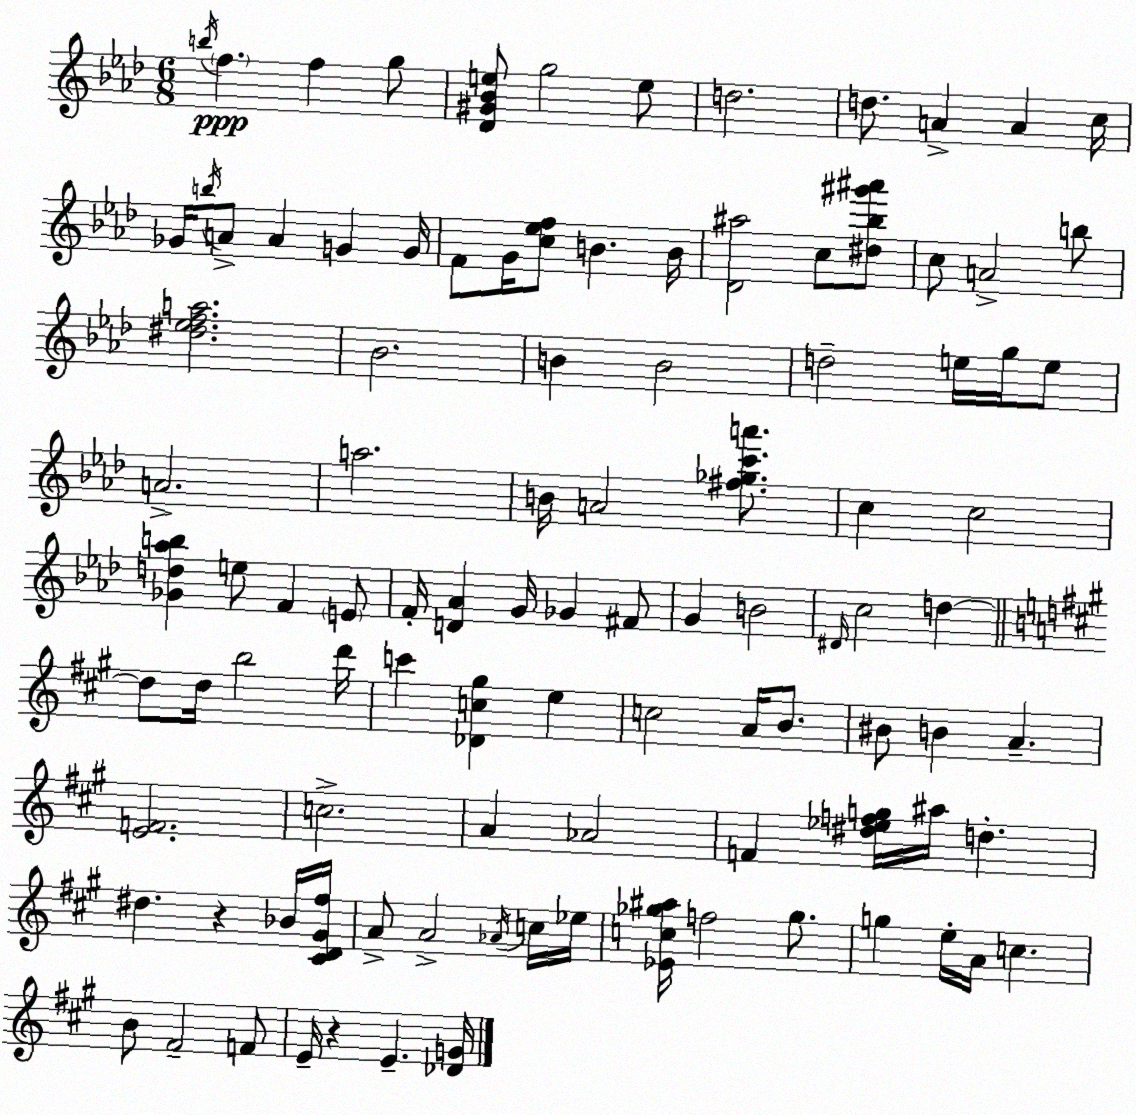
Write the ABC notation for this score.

X:1
T:
M:6/8
L:1/8
K:Fm
{/=b/2} !ppp!f3 f2 g | [D^GB=e] =g4 =e | =d6 | =d3/2 !accent!=A2 =A2 c/2 |
_G/2 {/=b/2} !accent!=A =A2 =G2 =G/2 | F G/2 [cef] =B3 =B/2 | [D^a]4 c [^db^g'^a'] | c !accent!=A4 =b |
[^def=a]6 | B6 | =B2 =B4 | !tenuto!=d4 =e/2 g/2 =e |
!accent!=A6 | =a6 | =B/2 =A4 [^f_gc'=a']3/2 | c2 c4 |
[_G=da=b]2 =e F2 =E | .F/2 [=DA]2 G/2 _G2 ^F | G2 =B4 | {^D/2} c4 =d2- ||
K:A
d d/2 b4 d'/2 | =c'2 [_D=cg]2 e2 | =c4 A/2 B3/2 | ^B =B2 !tenuto!A3 |
[E=F]6 | !accent!=c6 | A2 _A4 | =F2 [^d_e=f=g]/2 ^a/2 .=d3 |
^d3 z2 _B/2 [C=DGf]/2 | !accent!A !accent!A4 {/_A/2} =c/2 _e/2 | [_E=c_g^a]/2 =f4 _g3/2 | =g2 .e/2 A/2 =c3 |
B !tenuto!F4 =F | !tenuto!E/2 z2 !tenuto!E3 [_D=G]/2 |]